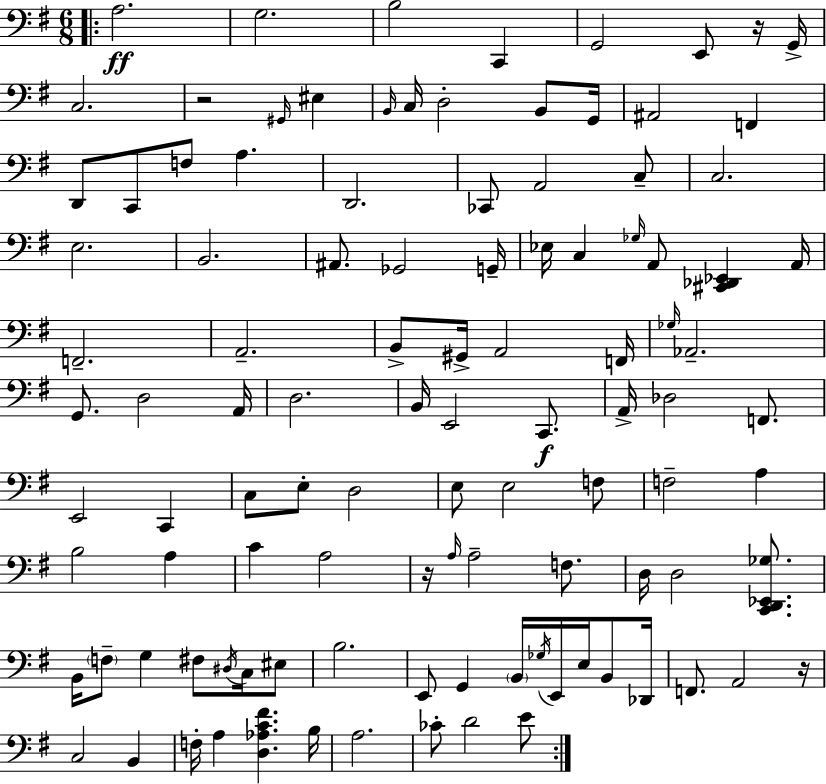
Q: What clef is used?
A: bass